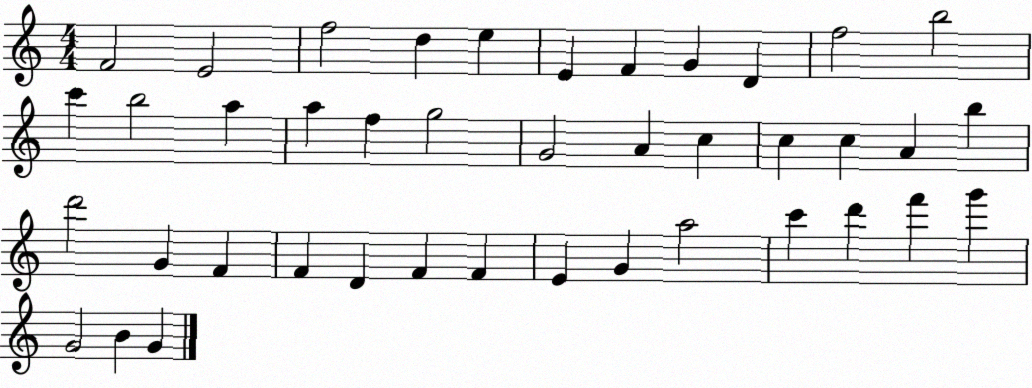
X:1
T:
M:4/4
L:1/8
K:C
F4 E4 | f4 d2 e2 | E2 F2 G2 D2 | f4 b4 |
c'2 b4 a2 | a2 f2 g4 | G4 A2 c2 | c2 c2 A2 b2 |
d'4 G2 F2 | F2 D2 F2 F2 | E2 G2 a4 | c'2 d'2 f'2 g'2 |
G4 B2 G2 |]